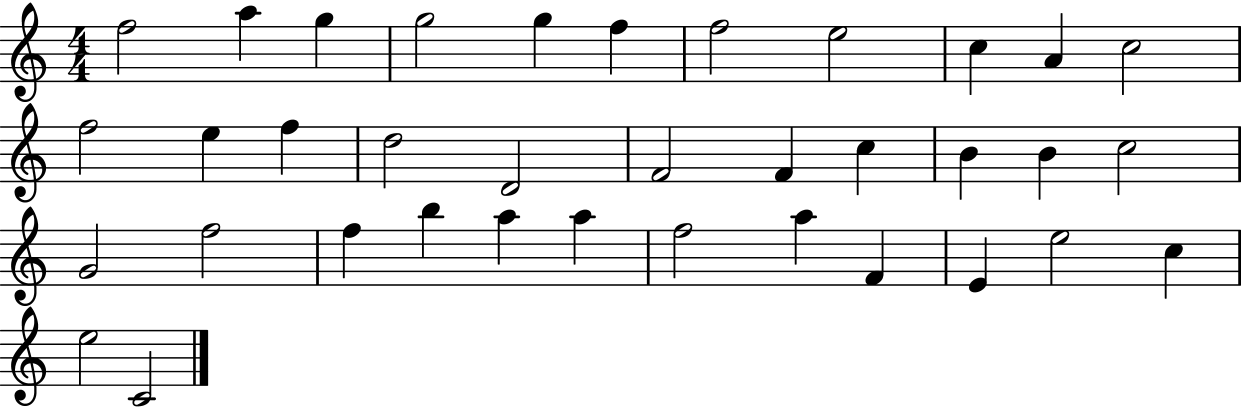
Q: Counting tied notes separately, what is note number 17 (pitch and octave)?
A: F4